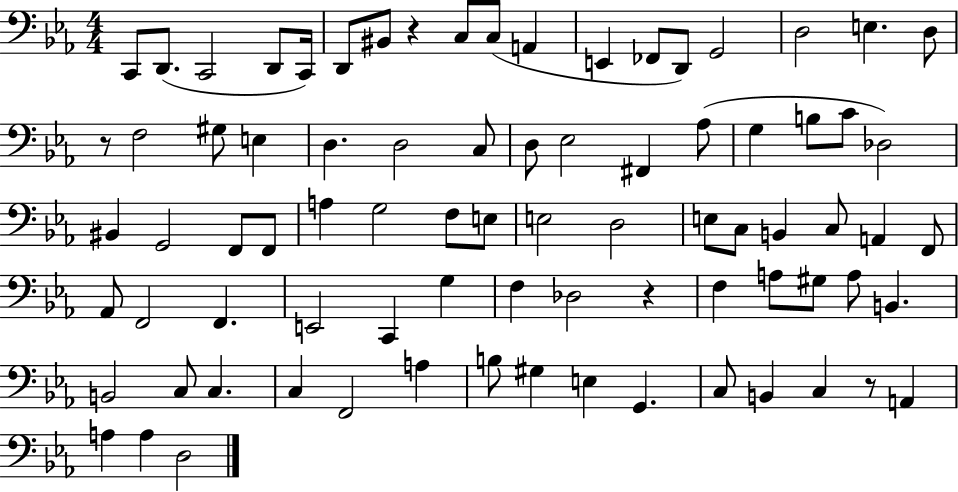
{
  \clef bass
  \numericTimeSignature
  \time 4/4
  \key ees \major
  c,8 d,8.( c,2 d,8 c,16) | d,8 bis,8 r4 c8 c8( a,4 | e,4 fes,8 d,8) g,2 | d2 e4. d8 | \break r8 f2 gis8 e4 | d4. d2 c8 | d8 ees2 fis,4 aes8( | g4 b8 c'8 des2) | \break bis,4 g,2 f,8 f,8 | a4 g2 f8 e8 | e2 d2 | e8 c8 b,4 c8 a,4 f,8 | \break aes,8 f,2 f,4. | e,2 c,4 g4 | f4 des2 r4 | f4 a8 gis8 a8 b,4. | \break b,2 c8 c4. | c4 f,2 a4 | b8 gis4 e4 g,4. | c8 b,4 c4 r8 a,4 | \break a4 a4 d2 | \bar "|."
}